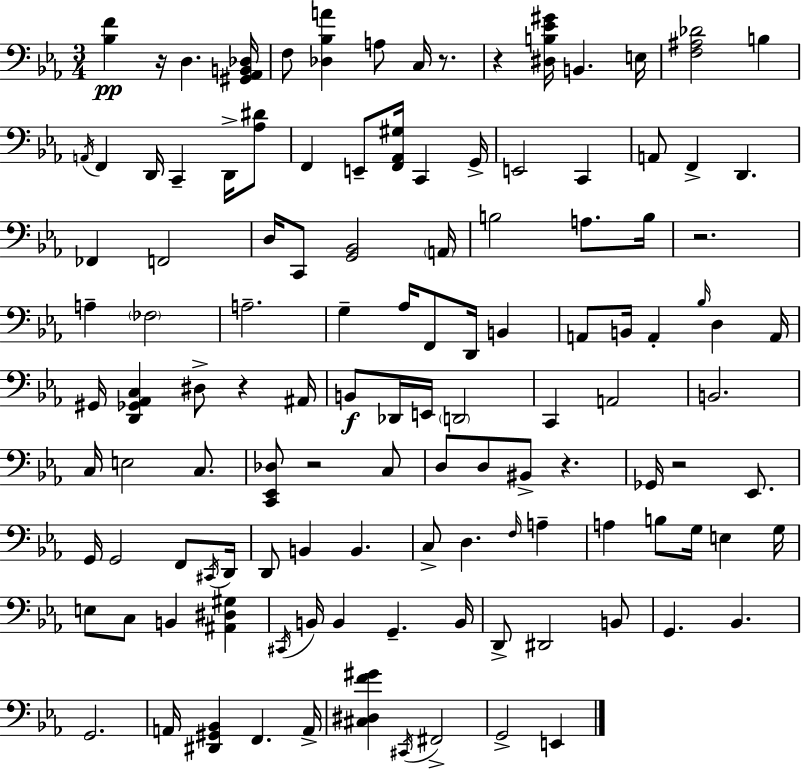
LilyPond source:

{
  \clef bass
  \numericTimeSignature
  \time 3/4
  \key c \minor
  <bes f'>4\pp r16 d4. <gis, aes, b, des>16 | f8 <des bes a'>4 a8 c16 r8. | r4 <dis b ees' gis'>16 b,4. e16 | <f ais des'>2 b4 | \break \acciaccatura { a,16 } f,4 d,16 c,4-- d,16-> <aes dis'>8 | f,4 e,8-- <f, aes, gis>16 c,4 g,16-> | e,2 c,4 | a,8 f,4-> d,4. | \break fes,4 f,2 | d16 c,8 <g, bes,>2 \parenthesize a,16 | b2 a8. b16 | r2. | \break a4-- \parenthesize fes2 | a2.-- | g4-- aes16 f,8 d,16 b,4 | a,8 b,16 a,4-. \grace { bes16 } d4 a,16 | \break gis,16 <d, ges, aes, c>4 dis8-> r4 ais,16 | b,8\f des,16 e,16 \parenthesize d,2 | c,4 a,2 | b,2. | \break c16 e2 c8. | <c, ees, des>8 r2 c8 | d8 d8 bis,8-> r4. | ges,16 r2 ees,8. | \break g,16 g,2 f,8 \acciaccatura { cis,16 } d,16 | d,8 b,4 b,4. | c8-> d4. \grace { f16 } a4-- | a4 b8 g16 e4 g16 | \break e8 c8 b,4 <ais, dis gis>4 | \acciaccatura { cis,16 } b,16 b,4 g,4.-- b,16 | d,8-> dis,2 b,8 | g,4. bes,4. | \break g,2. | a,16 <dis, gis, bes,>4 f,4. a,16-> | <cis dis f' gis'>4 \acciaccatura { cis,16 } fis,2-> | g,2-> e,4 | \break \bar "|."
}